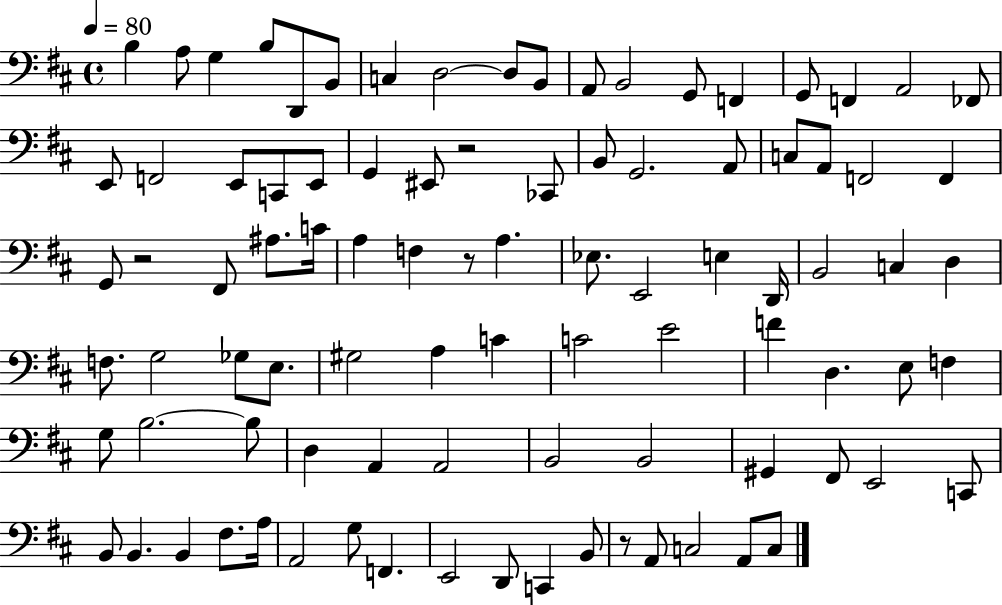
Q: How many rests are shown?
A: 4